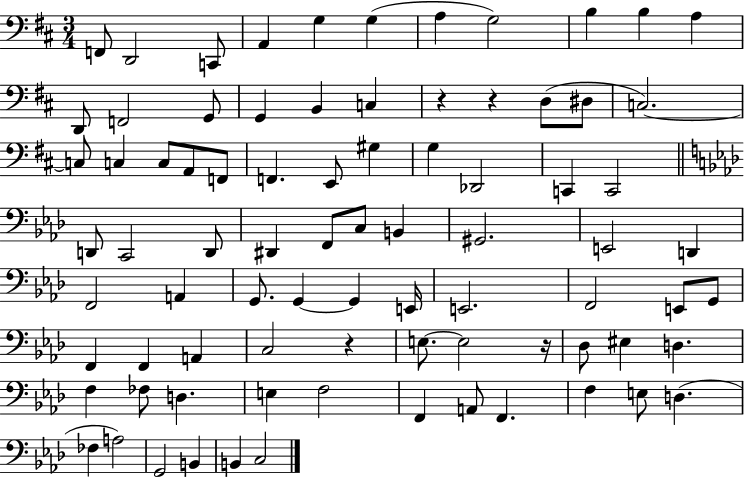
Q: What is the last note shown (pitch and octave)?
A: C3